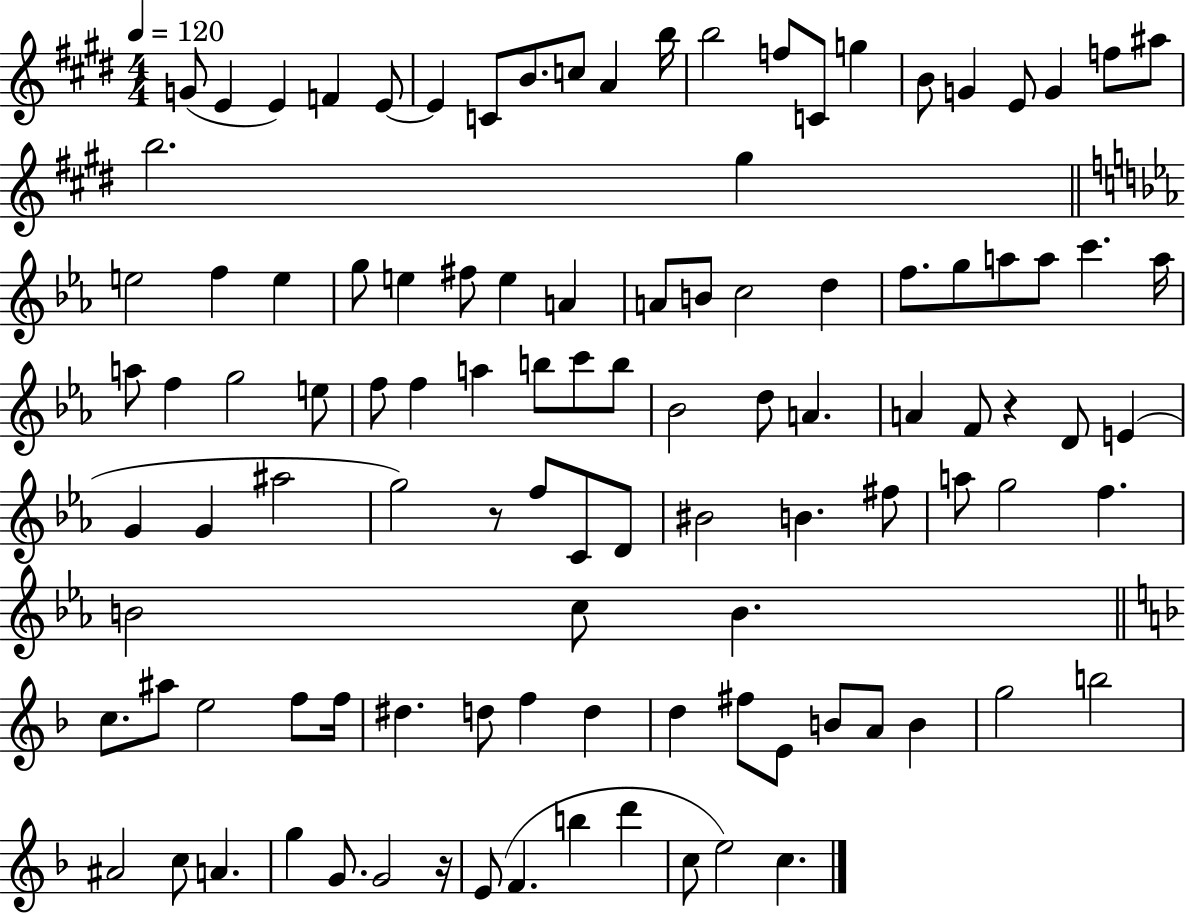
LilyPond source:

{
  \clef treble
  \numericTimeSignature
  \time 4/4
  \key e \major
  \tempo 4 = 120
  g'8( e'4 e'4) f'4 e'8~ | e'4 c'8 b'8. c''8 a'4 b''16 | b''2 f''8 c'8 g''4 | b'8 g'4 e'8 g'4 f''8 ais''8 | \break b''2. gis''4 | \bar "||" \break \key ees \major e''2 f''4 e''4 | g''8 e''4 fis''8 e''4 a'4 | a'8 b'8 c''2 d''4 | f''8. g''8 a''8 a''8 c'''4. a''16 | \break a''8 f''4 g''2 e''8 | f''8 f''4 a''4 b''8 c'''8 b''8 | bes'2 d''8 a'4. | a'4 f'8 r4 d'8 e'4( | \break g'4 g'4 ais''2 | g''2) r8 f''8 c'8 d'8 | bis'2 b'4. fis''8 | a''8 g''2 f''4. | \break b'2 c''8 b'4. | \bar "||" \break \key d \minor c''8. ais''8 e''2 f''8 f''16 | dis''4. d''8 f''4 d''4 | d''4 fis''8 e'8 b'8 a'8 b'4 | g''2 b''2 | \break ais'2 c''8 a'4. | g''4 g'8. g'2 r16 | e'8( f'4. b''4 d'''4 | c''8 e''2) c''4. | \break \bar "|."
}